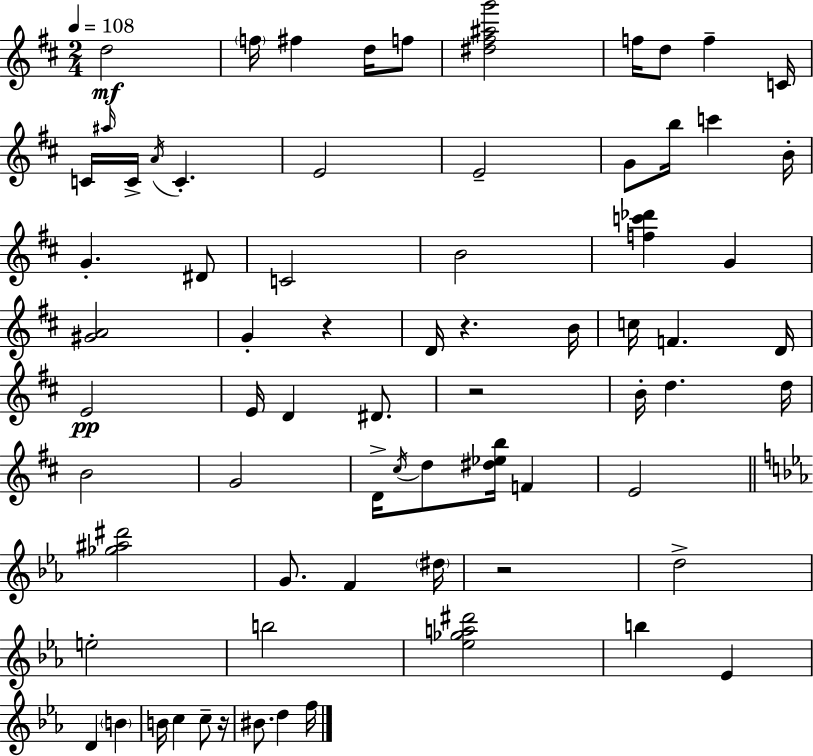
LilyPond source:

{
  \clef treble
  \numericTimeSignature
  \time 2/4
  \key d \major
  \tempo 4 = 108
  d''2\mf | \parenthesize f''16 fis''4 d''16 f''8 | <dis'' fis'' ais'' g'''>2 | f''16 d''8 f''4-- c'16 | \break c'16 \grace { ais''16 } c'16-> \acciaccatura { a'16 } c'4.-. | e'2 | e'2-- | g'8 b''16 c'''4 b'16-. | \break g'4.-. dis'8 | c'2 | b'2 | <f'' c''' des'''>4 g'4 | \break <gis' a'>2 | g'4-. r4 | d'16 r4. b'16 | c''16 f'4. d'16 | \break e'2\pp | e'16 d'4 dis'8. | r2 | b'16-. d''4. d''16 | \break b'2 | g'2 | d'16-> \acciaccatura { cis''16 } d''8 <dis'' ees'' b''>16 f'4 | e'2 | \break \bar "||" \break \key c \minor <ges'' ais'' dis'''>2 | g'8. f'4 \parenthesize dis''16 | r2 | d''2-> | \break e''2-. | b''2 | <ees'' ges'' a'' dis'''>2 | b''4 ees'4 | \break d'4 \parenthesize b'4 | b'16 c''4 c''8-- r16 | bis'8. d''4 f''16 | \bar "|."
}